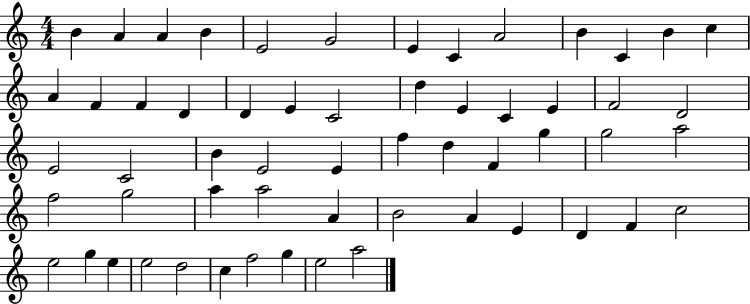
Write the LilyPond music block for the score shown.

{
  \clef treble
  \numericTimeSignature
  \time 4/4
  \key c \major
  b'4 a'4 a'4 b'4 | e'2 g'2 | e'4 c'4 a'2 | b'4 c'4 b'4 c''4 | \break a'4 f'4 f'4 d'4 | d'4 e'4 c'2 | d''4 e'4 c'4 e'4 | f'2 d'2 | \break e'2 c'2 | b'4 e'2 e'4 | f''4 d''4 f'4 g''4 | g''2 a''2 | \break f''2 g''2 | a''4 a''2 a'4 | b'2 a'4 e'4 | d'4 f'4 c''2 | \break e''2 g''4 e''4 | e''2 d''2 | c''4 f''2 g''4 | e''2 a''2 | \break \bar "|."
}